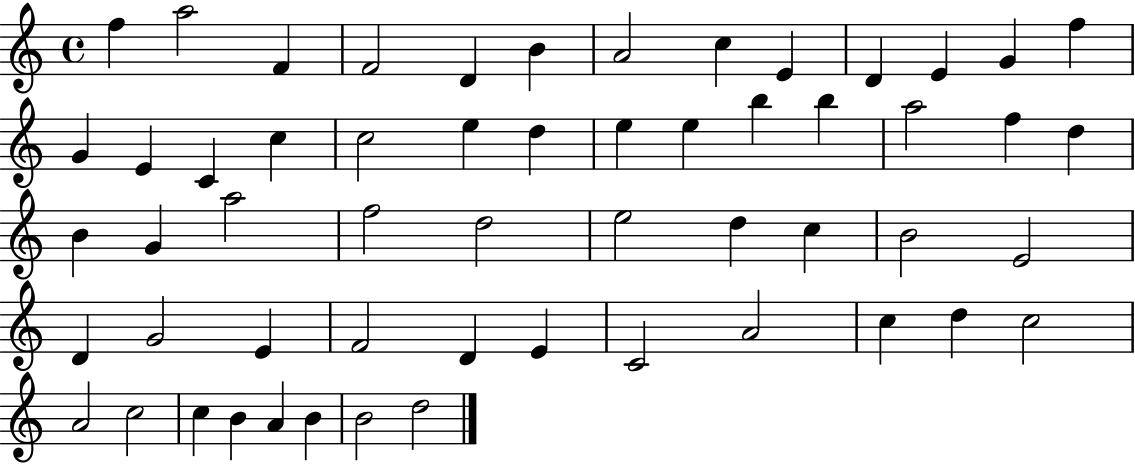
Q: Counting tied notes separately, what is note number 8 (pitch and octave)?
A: C5